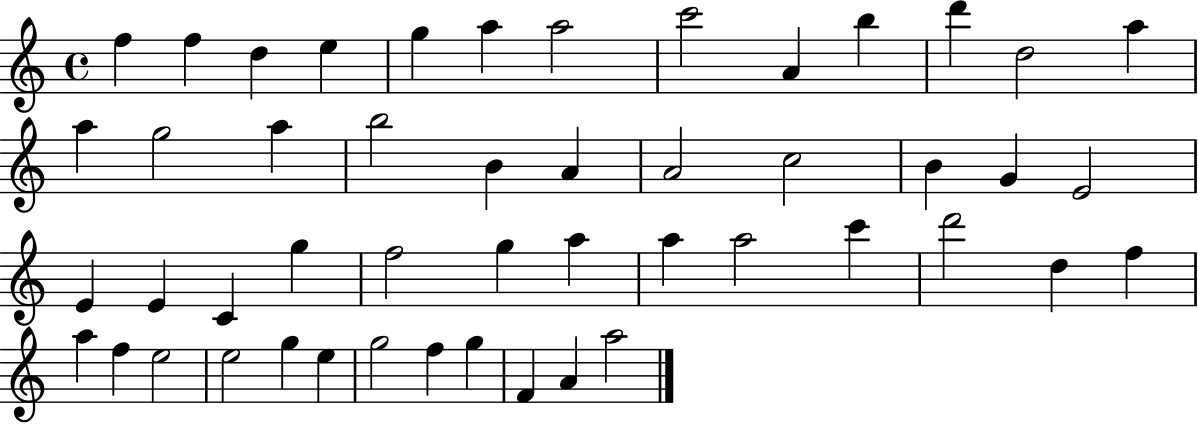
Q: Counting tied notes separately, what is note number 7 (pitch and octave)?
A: A5